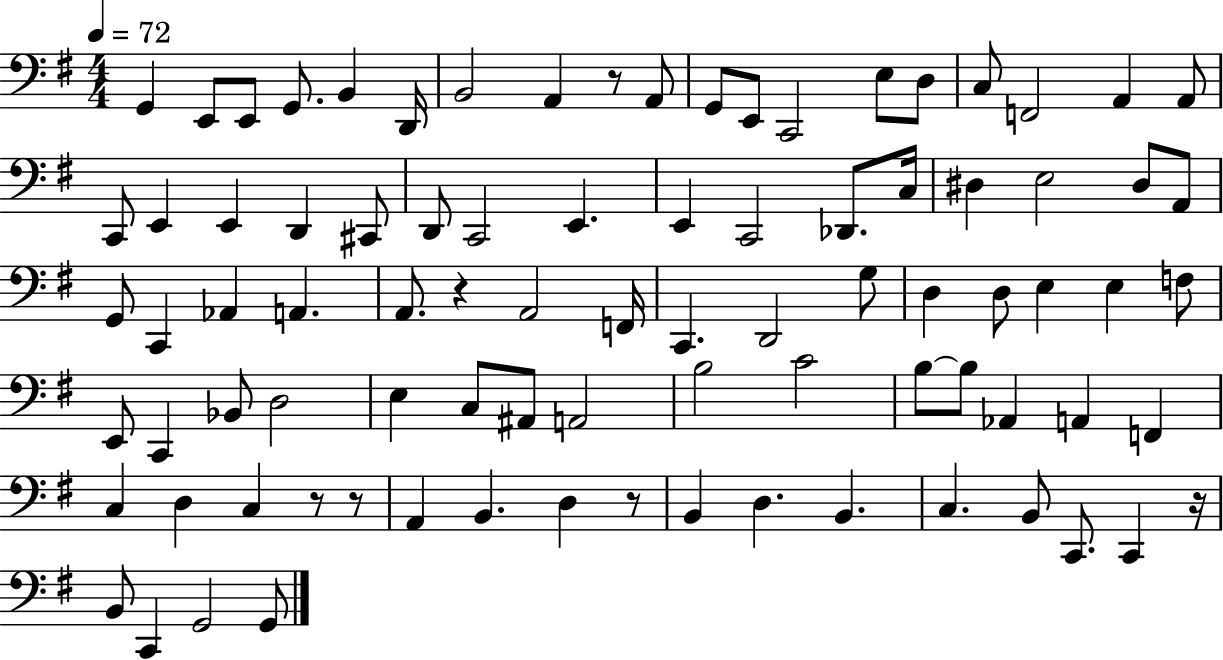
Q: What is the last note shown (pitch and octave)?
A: G2